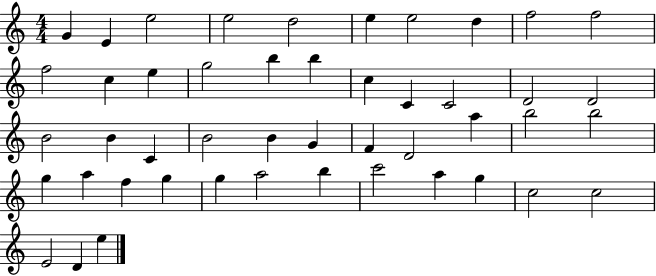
{
  \clef treble
  \numericTimeSignature
  \time 4/4
  \key c \major
  g'4 e'4 e''2 | e''2 d''2 | e''4 e''2 d''4 | f''2 f''2 | \break f''2 c''4 e''4 | g''2 b''4 b''4 | c''4 c'4 c'2 | d'2 d'2 | \break b'2 b'4 c'4 | b'2 b'4 g'4 | f'4 d'2 a''4 | b''2 b''2 | \break g''4 a''4 f''4 g''4 | g''4 a''2 b''4 | c'''2 a''4 g''4 | c''2 c''2 | \break e'2 d'4 e''4 | \bar "|."
}